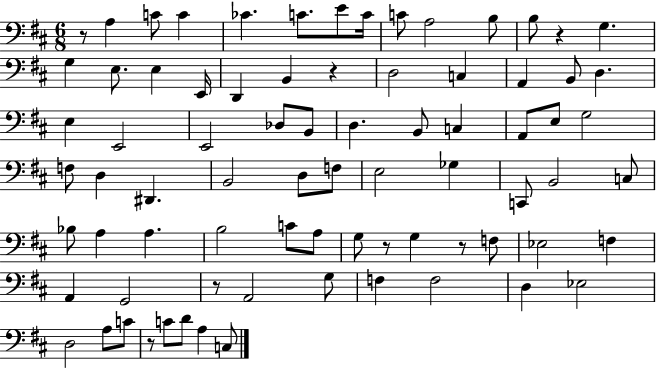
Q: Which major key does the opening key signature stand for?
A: D major